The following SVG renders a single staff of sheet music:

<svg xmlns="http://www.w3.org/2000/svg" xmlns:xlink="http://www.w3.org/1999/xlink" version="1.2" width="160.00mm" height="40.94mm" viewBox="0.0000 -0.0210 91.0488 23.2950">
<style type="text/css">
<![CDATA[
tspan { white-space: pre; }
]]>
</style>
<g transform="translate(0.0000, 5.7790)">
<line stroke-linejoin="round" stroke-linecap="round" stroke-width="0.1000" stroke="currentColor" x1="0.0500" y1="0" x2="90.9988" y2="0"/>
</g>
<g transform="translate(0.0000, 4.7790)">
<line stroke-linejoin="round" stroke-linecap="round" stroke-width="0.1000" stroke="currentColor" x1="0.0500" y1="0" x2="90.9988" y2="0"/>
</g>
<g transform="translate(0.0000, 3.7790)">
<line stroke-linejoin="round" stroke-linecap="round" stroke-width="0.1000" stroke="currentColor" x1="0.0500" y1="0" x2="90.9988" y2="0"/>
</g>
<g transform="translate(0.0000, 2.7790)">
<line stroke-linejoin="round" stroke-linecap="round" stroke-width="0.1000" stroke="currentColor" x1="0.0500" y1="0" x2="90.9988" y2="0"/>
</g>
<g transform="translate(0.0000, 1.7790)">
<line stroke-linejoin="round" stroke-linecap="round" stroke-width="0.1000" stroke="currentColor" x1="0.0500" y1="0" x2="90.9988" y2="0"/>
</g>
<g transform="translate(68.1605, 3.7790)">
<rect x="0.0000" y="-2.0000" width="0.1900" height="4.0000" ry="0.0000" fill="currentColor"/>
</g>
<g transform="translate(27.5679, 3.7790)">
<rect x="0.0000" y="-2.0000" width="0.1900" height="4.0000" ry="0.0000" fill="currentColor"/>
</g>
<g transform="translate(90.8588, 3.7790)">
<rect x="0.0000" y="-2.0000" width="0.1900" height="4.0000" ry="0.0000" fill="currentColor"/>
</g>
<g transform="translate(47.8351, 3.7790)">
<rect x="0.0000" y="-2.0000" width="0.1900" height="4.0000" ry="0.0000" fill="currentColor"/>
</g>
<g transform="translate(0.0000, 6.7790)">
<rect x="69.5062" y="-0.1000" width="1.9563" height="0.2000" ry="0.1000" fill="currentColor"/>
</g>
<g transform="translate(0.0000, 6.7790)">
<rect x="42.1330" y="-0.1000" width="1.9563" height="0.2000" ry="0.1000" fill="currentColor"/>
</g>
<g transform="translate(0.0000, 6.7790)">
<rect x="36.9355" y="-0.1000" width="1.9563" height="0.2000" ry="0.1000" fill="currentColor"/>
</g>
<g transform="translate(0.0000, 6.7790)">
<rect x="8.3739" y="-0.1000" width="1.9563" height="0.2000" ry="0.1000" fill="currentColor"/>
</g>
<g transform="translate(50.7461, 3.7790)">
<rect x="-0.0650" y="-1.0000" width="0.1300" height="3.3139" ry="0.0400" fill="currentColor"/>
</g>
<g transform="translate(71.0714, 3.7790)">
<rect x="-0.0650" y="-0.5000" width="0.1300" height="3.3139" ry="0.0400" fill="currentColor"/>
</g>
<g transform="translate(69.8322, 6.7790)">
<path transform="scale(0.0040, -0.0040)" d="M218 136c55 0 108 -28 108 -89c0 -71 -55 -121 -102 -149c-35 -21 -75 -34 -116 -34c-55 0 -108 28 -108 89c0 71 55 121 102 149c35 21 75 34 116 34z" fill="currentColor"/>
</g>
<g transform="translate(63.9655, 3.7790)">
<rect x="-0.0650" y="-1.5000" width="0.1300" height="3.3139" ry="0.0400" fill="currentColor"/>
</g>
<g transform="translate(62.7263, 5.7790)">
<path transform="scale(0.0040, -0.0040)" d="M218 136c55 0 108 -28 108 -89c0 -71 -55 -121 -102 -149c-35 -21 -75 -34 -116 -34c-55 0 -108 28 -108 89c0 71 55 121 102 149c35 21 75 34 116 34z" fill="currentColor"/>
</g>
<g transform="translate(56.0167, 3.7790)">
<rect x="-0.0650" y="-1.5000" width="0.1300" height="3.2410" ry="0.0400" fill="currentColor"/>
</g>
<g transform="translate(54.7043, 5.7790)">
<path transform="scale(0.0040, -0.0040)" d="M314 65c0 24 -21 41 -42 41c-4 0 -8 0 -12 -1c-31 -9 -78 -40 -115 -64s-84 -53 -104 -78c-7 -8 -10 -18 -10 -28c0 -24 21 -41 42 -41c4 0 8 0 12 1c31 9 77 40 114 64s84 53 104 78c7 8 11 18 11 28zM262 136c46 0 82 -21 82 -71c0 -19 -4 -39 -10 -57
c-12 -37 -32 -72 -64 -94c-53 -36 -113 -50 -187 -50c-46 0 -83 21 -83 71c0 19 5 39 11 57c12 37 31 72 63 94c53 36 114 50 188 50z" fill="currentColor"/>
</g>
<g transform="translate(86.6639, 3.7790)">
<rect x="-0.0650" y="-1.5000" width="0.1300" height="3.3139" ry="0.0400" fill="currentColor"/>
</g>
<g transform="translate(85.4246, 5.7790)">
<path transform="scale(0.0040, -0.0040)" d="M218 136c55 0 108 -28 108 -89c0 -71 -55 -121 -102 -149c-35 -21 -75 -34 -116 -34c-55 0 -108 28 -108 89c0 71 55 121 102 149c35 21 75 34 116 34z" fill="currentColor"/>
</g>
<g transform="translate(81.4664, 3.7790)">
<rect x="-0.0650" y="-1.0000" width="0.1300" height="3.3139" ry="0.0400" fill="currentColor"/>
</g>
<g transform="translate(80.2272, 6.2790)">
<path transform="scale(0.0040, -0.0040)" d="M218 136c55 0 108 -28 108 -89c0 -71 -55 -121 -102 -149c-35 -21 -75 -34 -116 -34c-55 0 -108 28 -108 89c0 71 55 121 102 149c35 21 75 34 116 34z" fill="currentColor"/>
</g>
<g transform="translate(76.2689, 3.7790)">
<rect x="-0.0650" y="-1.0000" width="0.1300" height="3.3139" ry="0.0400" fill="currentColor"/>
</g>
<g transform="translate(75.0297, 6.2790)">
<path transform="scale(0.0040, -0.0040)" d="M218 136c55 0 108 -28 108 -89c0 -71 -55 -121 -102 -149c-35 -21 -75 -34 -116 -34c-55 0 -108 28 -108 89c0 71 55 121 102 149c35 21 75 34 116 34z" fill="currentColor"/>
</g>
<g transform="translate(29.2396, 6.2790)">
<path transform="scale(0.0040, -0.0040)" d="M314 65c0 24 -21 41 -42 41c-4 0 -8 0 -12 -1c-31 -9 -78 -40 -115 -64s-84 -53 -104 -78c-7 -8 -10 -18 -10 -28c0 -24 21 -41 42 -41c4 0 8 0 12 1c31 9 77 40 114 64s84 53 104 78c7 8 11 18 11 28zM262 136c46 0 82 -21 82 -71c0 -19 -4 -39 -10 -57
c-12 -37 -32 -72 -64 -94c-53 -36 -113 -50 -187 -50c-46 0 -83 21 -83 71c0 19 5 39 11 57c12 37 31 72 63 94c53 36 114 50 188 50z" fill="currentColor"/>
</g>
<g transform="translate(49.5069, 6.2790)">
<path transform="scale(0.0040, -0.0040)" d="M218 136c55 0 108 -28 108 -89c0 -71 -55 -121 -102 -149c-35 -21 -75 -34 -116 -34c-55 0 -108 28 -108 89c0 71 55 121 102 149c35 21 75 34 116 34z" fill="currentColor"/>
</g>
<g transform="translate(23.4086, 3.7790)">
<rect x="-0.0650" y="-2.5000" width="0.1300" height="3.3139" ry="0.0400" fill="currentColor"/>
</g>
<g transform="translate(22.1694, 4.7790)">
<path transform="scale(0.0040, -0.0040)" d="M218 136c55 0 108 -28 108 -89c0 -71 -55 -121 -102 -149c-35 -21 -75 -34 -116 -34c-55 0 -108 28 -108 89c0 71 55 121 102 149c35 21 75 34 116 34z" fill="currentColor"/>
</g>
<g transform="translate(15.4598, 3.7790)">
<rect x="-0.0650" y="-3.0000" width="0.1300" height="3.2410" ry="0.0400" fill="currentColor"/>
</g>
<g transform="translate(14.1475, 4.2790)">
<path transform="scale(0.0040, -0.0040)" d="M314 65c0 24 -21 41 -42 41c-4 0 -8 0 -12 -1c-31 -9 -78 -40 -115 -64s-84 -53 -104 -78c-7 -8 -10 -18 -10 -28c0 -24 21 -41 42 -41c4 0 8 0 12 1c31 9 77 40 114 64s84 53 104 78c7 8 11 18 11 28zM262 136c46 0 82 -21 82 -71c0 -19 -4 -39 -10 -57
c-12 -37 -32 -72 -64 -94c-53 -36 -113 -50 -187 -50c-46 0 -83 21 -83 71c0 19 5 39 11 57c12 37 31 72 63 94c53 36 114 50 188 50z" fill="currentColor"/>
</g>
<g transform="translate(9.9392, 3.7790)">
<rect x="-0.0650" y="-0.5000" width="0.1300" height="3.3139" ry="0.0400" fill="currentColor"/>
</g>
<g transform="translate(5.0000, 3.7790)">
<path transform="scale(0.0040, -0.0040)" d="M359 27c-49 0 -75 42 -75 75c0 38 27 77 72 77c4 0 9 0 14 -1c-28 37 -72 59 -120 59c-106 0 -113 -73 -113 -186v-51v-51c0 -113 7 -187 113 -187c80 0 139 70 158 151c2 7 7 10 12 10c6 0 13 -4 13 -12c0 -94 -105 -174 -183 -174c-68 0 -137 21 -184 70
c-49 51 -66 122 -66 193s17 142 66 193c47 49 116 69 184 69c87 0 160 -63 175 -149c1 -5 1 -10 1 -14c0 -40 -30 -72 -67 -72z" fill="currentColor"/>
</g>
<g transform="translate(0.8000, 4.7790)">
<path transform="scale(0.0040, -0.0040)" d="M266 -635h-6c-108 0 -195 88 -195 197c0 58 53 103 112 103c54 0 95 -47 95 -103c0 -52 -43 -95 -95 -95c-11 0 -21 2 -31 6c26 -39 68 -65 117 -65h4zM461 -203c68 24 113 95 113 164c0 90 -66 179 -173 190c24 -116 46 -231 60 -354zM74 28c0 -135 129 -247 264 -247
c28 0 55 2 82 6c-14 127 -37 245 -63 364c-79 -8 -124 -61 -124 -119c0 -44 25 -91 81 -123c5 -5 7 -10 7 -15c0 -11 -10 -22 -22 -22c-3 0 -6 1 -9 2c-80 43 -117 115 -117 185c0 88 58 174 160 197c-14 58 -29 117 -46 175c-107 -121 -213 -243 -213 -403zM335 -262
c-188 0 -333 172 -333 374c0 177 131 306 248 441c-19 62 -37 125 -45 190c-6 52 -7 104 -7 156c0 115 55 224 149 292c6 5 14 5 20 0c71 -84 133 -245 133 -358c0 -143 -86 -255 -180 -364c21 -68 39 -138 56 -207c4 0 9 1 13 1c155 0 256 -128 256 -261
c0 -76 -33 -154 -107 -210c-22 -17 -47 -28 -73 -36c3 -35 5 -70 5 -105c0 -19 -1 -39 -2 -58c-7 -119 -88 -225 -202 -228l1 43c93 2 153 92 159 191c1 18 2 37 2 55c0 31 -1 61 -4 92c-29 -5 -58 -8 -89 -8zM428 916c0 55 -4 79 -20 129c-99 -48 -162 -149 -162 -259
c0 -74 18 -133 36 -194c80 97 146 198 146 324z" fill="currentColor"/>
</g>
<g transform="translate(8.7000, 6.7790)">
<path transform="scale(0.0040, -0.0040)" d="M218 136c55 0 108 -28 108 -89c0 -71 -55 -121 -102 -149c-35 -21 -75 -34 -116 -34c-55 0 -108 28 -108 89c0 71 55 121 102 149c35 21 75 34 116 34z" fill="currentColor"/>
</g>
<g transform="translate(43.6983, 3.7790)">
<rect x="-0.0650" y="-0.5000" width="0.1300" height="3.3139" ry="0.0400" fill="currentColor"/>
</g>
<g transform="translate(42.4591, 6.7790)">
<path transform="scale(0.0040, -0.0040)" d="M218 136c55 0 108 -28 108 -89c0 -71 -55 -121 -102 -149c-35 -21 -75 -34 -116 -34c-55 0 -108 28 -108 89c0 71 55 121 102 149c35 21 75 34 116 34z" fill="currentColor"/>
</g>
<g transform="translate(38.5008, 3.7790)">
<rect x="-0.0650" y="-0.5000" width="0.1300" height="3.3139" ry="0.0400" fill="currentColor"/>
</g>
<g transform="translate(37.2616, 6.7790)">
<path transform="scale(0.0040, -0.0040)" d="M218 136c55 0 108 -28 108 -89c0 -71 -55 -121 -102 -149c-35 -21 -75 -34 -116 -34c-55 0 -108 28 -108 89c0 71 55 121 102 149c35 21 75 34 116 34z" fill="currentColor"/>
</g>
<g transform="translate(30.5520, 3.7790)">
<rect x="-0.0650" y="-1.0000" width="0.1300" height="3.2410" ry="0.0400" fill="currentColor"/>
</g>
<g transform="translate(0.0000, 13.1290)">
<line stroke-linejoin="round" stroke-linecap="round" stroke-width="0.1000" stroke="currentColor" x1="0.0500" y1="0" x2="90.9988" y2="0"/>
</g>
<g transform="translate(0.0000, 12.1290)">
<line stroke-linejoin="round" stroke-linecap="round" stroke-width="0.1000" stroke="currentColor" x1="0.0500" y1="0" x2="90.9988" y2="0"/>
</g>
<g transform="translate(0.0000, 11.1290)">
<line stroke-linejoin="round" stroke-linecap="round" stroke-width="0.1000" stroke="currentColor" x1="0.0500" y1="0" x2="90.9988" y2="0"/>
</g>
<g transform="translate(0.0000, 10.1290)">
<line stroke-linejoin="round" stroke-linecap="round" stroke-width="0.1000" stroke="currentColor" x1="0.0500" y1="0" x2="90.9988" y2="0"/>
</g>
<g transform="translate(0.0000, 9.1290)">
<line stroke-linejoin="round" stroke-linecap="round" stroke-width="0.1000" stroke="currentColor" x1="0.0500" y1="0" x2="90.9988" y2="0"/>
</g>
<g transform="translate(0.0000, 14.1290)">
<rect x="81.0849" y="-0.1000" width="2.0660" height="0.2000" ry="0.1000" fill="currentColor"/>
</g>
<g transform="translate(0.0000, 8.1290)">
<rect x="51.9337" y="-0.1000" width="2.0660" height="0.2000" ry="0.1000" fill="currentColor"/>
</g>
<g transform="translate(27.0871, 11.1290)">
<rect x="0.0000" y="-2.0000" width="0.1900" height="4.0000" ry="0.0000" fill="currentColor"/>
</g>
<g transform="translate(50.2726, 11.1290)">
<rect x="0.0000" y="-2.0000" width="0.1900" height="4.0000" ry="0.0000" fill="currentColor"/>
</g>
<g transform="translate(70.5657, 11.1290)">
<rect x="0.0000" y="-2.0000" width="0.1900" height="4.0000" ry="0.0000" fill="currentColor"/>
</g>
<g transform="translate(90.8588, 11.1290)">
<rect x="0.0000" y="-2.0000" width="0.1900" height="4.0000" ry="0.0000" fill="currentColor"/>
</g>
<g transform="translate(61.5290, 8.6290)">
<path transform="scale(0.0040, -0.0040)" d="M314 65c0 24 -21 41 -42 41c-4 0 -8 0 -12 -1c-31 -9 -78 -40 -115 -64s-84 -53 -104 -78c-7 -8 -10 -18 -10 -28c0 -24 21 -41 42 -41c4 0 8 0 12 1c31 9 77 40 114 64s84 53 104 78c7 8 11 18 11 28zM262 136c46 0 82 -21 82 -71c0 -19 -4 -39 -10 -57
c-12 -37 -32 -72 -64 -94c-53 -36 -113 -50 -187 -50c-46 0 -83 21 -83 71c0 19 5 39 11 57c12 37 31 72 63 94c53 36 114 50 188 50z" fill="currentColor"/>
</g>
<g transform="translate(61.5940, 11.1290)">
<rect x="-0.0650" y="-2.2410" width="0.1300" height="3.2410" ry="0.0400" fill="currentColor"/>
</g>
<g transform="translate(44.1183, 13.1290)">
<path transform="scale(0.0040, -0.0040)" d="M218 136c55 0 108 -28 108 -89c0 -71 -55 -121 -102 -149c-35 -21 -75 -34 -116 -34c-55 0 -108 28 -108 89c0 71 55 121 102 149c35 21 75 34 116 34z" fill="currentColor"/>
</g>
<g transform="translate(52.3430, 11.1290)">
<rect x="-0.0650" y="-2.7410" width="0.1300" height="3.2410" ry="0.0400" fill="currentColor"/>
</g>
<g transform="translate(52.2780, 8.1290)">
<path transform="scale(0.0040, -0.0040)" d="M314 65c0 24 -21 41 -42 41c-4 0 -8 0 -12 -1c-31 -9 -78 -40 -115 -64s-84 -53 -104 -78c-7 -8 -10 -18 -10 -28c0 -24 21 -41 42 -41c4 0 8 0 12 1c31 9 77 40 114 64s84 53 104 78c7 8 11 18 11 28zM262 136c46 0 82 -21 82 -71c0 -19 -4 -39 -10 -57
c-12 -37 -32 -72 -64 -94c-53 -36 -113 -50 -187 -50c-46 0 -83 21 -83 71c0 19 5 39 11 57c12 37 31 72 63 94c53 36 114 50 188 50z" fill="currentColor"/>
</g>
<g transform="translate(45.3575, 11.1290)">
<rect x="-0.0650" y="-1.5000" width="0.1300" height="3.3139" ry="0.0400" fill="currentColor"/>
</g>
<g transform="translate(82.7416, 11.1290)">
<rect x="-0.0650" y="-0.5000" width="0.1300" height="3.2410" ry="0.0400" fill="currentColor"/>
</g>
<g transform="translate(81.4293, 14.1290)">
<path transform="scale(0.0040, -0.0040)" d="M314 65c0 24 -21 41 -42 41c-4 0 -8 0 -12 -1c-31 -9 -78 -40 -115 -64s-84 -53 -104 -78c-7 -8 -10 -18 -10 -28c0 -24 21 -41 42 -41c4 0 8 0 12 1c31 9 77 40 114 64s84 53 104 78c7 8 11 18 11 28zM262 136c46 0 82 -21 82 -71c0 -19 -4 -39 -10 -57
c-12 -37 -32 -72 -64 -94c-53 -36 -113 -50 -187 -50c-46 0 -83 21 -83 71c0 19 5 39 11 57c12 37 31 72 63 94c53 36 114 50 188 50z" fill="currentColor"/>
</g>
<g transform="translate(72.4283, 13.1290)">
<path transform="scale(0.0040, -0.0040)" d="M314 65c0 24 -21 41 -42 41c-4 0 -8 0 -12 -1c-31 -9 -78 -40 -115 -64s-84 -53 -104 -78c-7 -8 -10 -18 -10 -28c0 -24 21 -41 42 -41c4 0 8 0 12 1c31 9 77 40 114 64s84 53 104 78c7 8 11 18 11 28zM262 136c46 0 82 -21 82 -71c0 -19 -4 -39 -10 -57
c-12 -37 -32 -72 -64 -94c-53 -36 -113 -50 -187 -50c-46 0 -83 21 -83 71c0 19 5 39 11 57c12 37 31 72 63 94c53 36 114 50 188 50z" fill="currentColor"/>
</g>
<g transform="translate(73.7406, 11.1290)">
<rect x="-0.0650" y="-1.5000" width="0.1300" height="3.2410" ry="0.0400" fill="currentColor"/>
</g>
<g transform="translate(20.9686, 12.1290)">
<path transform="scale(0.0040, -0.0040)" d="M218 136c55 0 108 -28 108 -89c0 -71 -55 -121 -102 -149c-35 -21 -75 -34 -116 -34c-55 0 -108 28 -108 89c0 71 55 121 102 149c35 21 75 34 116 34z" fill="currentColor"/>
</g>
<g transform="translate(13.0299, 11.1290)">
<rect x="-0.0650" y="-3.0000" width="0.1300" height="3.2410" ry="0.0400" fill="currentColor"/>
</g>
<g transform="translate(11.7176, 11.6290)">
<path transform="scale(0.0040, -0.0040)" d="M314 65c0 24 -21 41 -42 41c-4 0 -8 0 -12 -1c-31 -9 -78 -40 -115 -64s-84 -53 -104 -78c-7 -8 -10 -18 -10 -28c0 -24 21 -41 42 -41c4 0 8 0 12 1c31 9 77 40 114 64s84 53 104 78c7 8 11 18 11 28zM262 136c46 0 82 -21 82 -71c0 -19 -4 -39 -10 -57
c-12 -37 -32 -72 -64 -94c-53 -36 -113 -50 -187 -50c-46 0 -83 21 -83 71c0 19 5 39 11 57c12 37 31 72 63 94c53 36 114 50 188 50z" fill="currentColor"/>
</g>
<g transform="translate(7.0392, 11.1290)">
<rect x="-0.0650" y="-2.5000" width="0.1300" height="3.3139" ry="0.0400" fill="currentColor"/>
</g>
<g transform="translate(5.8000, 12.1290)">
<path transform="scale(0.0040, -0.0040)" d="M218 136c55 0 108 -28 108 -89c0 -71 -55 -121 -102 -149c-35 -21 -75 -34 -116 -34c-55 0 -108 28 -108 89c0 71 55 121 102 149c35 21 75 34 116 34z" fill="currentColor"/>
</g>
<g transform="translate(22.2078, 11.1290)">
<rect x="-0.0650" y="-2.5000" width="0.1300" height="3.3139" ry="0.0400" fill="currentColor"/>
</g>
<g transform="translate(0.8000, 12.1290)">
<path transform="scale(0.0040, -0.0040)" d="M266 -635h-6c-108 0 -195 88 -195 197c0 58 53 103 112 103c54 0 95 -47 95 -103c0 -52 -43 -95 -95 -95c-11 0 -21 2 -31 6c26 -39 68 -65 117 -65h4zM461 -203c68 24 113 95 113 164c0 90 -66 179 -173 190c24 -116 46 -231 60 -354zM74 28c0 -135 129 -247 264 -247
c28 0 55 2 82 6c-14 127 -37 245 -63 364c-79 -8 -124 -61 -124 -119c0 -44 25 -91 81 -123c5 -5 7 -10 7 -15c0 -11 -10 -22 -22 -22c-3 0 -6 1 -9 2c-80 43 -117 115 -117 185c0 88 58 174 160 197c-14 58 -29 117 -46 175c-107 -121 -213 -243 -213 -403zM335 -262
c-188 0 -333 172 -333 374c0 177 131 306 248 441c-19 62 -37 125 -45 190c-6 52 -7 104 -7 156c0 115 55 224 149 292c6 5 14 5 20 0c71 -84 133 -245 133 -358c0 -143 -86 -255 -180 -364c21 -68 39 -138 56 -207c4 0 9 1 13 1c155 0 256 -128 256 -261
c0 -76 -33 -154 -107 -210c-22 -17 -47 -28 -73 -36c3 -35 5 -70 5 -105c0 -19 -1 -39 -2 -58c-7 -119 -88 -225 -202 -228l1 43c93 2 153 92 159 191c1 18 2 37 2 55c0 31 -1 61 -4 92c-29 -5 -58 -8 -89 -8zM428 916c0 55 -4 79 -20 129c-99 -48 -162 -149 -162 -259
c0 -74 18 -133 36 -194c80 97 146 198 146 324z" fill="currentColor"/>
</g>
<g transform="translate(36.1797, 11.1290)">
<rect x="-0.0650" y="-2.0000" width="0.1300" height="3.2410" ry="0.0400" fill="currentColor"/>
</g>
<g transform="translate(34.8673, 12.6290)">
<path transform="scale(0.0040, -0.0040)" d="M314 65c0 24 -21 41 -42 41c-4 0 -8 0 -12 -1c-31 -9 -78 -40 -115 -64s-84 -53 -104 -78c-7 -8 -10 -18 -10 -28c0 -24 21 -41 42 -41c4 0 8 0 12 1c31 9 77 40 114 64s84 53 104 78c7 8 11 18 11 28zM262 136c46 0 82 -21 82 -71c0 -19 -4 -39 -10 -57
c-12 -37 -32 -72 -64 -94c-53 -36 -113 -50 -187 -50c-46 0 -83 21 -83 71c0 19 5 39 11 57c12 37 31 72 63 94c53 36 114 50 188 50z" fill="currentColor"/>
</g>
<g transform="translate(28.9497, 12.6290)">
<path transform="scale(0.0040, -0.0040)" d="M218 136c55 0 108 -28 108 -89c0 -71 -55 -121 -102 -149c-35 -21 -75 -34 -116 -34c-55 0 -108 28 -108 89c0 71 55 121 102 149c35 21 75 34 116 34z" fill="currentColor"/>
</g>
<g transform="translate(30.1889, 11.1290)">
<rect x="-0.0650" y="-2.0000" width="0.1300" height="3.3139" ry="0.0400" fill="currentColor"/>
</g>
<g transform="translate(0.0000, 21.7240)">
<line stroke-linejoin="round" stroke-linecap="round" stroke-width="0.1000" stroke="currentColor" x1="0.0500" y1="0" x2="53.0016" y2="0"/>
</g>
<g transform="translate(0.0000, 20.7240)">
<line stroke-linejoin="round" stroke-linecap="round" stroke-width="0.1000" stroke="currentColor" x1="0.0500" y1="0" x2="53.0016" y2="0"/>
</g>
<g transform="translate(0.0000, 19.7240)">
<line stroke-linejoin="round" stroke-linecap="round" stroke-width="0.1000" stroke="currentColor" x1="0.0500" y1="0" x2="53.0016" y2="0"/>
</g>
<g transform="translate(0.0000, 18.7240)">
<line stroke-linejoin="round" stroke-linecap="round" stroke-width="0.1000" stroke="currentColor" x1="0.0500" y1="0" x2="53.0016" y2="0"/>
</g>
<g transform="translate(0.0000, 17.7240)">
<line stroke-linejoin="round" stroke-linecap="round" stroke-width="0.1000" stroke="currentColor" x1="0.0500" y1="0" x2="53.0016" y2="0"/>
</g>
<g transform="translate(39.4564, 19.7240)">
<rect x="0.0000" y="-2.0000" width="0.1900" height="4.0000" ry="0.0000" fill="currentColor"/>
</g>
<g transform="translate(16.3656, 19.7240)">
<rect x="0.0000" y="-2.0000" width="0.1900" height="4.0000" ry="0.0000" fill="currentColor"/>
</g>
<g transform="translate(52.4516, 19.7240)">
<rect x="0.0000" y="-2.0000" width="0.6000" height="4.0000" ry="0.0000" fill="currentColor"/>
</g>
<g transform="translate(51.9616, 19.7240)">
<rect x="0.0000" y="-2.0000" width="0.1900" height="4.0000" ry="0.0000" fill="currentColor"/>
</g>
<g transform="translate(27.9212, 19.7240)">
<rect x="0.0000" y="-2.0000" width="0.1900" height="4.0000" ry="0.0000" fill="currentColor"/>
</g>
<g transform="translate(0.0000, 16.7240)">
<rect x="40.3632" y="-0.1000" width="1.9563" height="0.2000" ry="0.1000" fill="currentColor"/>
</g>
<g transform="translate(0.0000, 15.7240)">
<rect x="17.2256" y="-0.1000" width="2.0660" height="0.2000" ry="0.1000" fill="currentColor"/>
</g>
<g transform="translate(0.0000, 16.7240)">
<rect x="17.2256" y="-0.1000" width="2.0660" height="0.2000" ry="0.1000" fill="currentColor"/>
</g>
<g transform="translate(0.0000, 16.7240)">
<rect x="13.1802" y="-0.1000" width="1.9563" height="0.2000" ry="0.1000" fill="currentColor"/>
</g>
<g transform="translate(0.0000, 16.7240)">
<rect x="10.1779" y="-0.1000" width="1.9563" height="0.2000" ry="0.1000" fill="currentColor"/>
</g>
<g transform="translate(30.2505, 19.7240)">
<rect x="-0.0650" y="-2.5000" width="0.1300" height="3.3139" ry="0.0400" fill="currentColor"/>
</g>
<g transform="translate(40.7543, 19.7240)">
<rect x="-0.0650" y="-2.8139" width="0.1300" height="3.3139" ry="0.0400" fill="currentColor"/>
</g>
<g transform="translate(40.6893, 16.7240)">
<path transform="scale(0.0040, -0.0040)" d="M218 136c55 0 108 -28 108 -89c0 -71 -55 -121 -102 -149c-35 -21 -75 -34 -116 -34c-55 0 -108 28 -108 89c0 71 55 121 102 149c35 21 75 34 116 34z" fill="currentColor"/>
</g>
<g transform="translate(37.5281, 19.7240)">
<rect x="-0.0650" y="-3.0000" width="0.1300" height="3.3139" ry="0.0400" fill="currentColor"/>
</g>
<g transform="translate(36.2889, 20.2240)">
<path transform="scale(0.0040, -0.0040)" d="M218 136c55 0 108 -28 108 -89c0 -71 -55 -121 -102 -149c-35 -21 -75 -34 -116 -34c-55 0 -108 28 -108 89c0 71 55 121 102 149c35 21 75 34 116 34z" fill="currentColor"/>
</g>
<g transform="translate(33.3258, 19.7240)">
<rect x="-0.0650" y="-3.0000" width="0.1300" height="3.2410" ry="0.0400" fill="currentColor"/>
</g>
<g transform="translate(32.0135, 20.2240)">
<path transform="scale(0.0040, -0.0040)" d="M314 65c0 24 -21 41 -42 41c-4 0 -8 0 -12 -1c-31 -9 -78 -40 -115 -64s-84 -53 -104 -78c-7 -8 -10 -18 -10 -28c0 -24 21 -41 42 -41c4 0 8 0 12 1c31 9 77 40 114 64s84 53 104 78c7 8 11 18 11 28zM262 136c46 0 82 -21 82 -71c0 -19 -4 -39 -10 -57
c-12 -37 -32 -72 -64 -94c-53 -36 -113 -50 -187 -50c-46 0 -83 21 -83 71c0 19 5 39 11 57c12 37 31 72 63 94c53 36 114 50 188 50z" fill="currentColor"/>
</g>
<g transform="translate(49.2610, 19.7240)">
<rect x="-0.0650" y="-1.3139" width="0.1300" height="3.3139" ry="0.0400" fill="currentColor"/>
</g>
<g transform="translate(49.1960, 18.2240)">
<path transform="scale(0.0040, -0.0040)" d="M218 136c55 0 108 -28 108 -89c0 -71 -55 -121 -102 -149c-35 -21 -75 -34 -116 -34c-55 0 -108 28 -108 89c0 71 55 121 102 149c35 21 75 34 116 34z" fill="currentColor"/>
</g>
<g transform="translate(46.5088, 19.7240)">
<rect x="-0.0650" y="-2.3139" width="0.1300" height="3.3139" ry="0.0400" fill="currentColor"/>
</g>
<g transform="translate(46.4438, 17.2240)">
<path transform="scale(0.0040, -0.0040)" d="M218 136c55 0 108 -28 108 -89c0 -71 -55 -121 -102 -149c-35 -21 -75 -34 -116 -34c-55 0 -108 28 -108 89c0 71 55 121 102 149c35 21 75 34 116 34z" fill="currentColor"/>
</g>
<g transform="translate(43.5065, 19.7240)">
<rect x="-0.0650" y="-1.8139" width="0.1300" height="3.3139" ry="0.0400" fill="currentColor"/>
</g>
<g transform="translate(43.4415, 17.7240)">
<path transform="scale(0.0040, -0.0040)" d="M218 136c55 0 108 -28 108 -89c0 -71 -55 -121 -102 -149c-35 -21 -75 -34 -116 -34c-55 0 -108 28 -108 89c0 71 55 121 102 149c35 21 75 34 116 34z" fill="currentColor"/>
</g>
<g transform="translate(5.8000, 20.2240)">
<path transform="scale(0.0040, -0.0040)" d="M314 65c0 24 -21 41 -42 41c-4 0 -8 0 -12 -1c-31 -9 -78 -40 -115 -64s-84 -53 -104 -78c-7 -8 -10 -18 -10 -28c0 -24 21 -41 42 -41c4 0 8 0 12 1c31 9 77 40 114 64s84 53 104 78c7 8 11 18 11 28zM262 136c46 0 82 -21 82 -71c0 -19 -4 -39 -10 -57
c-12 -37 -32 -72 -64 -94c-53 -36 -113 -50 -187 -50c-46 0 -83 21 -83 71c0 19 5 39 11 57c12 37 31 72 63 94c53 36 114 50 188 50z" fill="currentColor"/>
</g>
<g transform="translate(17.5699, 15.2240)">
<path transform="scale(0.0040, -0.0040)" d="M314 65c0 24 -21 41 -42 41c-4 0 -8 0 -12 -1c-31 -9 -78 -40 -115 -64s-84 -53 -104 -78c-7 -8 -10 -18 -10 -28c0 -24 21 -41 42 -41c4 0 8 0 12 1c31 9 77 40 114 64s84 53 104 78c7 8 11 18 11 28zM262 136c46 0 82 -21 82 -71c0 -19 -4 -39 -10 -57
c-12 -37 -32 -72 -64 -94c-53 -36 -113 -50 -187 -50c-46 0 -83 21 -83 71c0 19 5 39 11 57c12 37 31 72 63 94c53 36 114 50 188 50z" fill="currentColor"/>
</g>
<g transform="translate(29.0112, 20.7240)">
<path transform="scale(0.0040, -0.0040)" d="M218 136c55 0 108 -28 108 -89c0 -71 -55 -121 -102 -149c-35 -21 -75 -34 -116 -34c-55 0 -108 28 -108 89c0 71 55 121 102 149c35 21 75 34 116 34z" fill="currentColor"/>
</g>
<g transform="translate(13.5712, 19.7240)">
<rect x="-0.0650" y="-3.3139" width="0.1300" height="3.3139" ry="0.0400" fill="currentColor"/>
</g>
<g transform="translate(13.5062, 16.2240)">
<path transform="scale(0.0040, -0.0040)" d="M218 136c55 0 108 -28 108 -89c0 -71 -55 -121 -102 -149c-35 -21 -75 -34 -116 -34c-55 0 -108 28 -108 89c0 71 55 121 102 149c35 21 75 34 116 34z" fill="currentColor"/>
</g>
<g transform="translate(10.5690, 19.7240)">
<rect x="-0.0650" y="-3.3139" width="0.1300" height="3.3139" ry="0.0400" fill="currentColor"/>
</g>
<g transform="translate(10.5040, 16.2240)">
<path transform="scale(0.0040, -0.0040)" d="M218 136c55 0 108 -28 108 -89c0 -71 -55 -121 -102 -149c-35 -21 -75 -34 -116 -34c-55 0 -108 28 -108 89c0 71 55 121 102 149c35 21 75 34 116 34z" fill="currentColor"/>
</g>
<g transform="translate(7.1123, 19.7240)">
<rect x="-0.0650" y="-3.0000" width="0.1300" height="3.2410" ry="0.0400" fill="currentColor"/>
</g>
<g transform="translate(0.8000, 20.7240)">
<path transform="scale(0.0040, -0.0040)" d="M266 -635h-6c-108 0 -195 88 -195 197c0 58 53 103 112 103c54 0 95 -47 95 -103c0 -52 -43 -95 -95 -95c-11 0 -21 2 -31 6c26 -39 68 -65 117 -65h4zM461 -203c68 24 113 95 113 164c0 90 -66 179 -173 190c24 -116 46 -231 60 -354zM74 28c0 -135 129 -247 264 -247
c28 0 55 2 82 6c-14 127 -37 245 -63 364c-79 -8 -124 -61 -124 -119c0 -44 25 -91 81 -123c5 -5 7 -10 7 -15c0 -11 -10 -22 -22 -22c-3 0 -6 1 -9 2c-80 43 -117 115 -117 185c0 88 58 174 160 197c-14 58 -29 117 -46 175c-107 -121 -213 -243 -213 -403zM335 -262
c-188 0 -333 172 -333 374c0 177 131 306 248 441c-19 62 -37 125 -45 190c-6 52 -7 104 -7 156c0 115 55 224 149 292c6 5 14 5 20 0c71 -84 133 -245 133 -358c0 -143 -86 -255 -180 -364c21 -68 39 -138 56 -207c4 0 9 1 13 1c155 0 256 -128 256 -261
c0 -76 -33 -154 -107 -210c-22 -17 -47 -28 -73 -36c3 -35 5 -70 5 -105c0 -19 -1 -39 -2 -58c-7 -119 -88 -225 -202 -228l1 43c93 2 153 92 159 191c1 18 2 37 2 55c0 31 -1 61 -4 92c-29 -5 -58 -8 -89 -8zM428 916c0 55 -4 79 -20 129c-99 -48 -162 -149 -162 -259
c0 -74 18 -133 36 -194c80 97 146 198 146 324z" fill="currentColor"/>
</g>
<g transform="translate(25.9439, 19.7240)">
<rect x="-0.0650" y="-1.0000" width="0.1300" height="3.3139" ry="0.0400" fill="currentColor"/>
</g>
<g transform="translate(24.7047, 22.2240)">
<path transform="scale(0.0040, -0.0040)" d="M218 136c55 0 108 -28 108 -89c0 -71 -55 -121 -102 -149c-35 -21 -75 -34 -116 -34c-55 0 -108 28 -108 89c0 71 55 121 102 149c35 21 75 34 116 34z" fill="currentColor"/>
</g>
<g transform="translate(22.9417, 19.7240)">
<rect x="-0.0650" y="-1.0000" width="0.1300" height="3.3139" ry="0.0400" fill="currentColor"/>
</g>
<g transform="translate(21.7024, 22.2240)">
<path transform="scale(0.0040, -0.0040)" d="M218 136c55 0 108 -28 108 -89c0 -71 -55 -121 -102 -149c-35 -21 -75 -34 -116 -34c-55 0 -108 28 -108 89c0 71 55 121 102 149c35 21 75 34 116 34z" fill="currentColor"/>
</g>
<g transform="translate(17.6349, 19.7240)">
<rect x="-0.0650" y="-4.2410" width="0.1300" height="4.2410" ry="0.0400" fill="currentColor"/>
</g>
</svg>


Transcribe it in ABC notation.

X:1
T:
M:C
L:1/8
K:C
C2 A4 G2 | D4 C2 C2 | D2 E4 E2 | C2 D2 D2 E2 |
G2 A4 G2 | F2 F4 E2 | a4 g4 | E4 C4 |
A4 b2 b2 | d'4 D2 D2 | G2 A4 A2 | a2 f2 g2 e2 |]